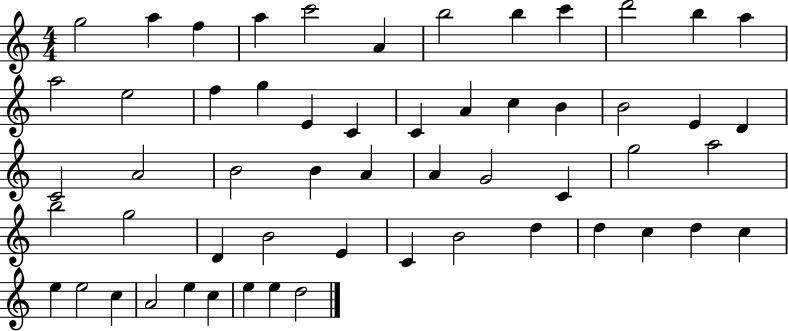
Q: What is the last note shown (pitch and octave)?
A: D5